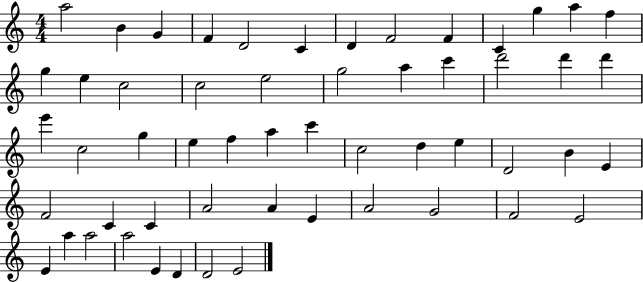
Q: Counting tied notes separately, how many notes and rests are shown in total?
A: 55